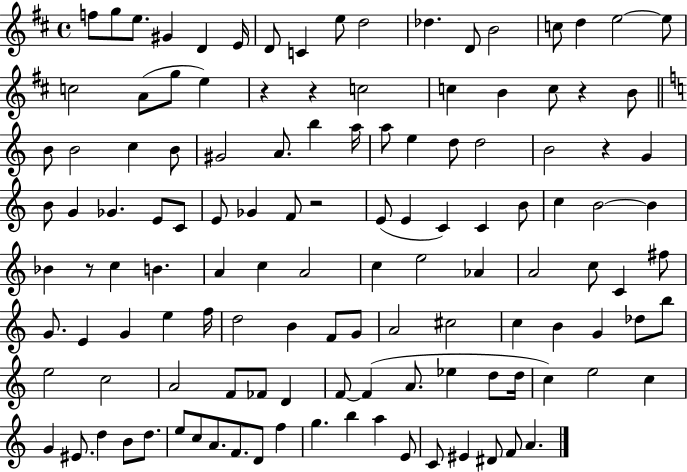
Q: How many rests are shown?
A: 6